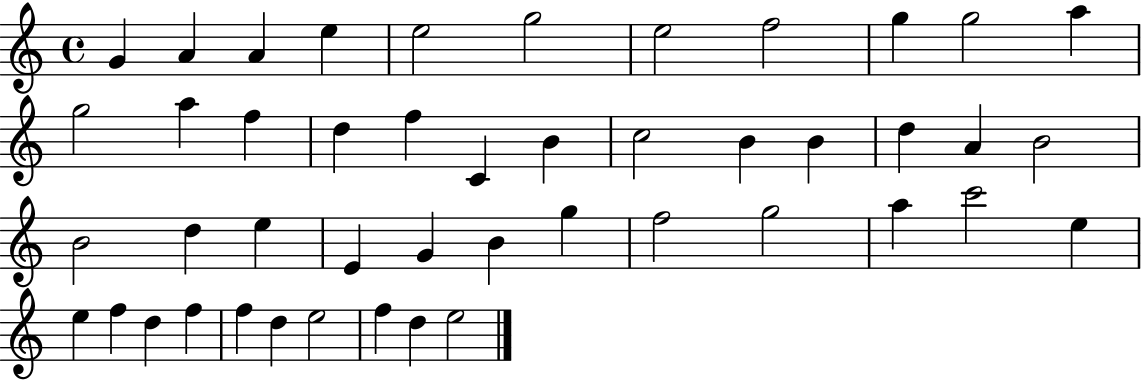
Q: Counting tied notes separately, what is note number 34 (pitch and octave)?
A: A5